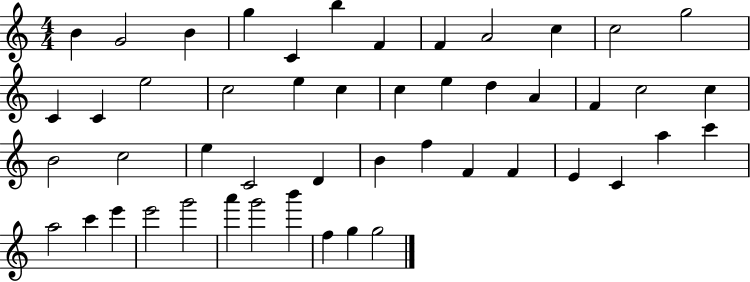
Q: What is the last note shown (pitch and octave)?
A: G5